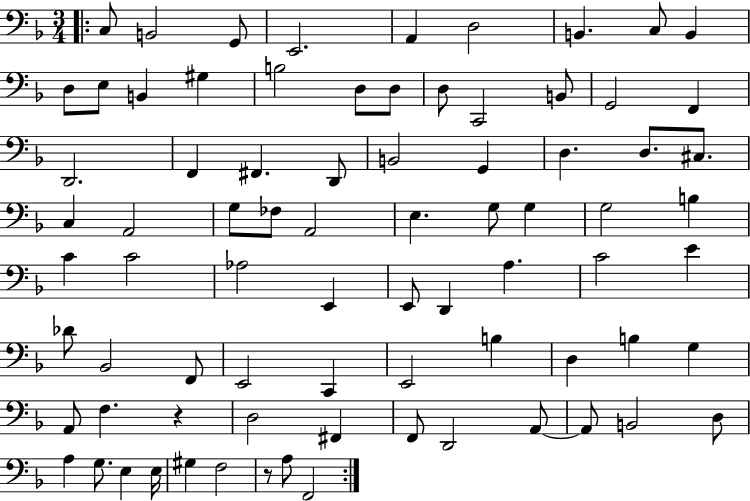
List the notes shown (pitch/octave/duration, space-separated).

C3/e B2/h G2/e E2/h. A2/q D3/h B2/q. C3/e B2/q D3/e E3/e B2/q G#3/q B3/h D3/e D3/e D3/e C2/h B2/e G2/h F2/q D2/h. F2/q F#2/q. D2/e B2/h G2/q D3/q. D3/e. C#3/e. C3/q A2/h G3/e Fb3/e A2/h E3/q. G3/e G3/q G3/h B3/q C4/q C4/h Ab3/h E2/q E2/e D2/q A3/q. C4/h E4/q Db4/e Bb2/h F2/e E2/h C2/q E2/h B3/q D3/q B3/q G3/q A2/e F3/q. R/q D3/h F#2/q F2/e D2/h A2/e A2/e B2/h D3/e A3/q G3/e. E3/q E3/s G#3/q F3/h R/e A3/e F2/h